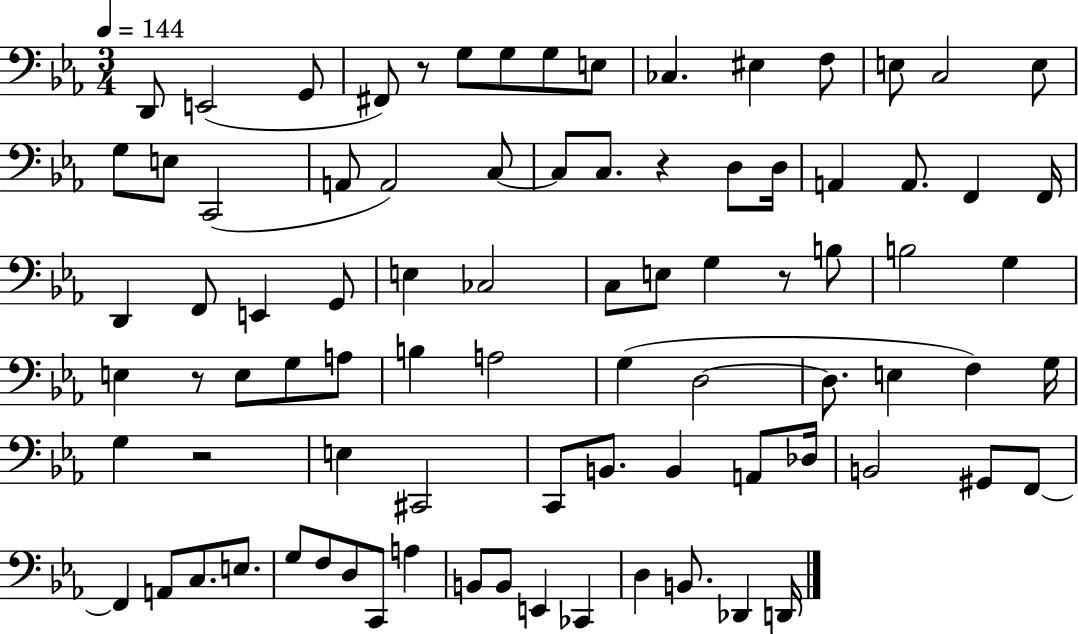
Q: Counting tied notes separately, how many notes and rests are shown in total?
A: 85